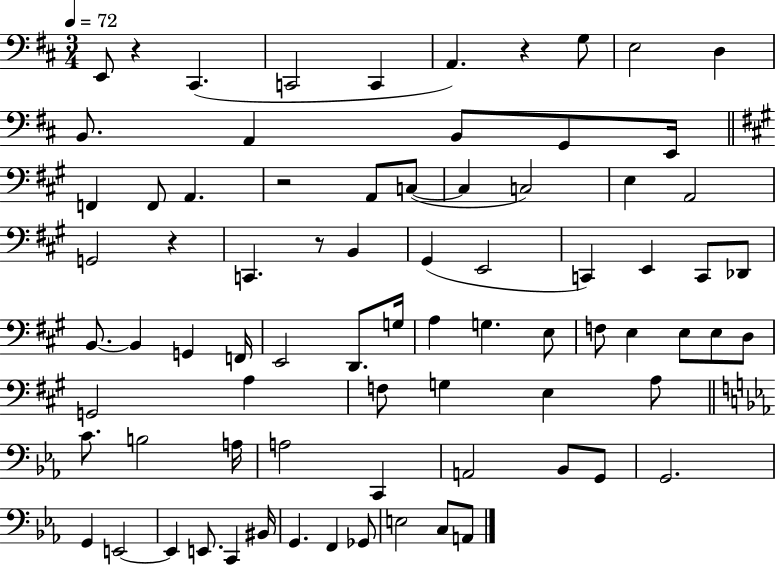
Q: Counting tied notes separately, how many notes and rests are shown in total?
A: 78